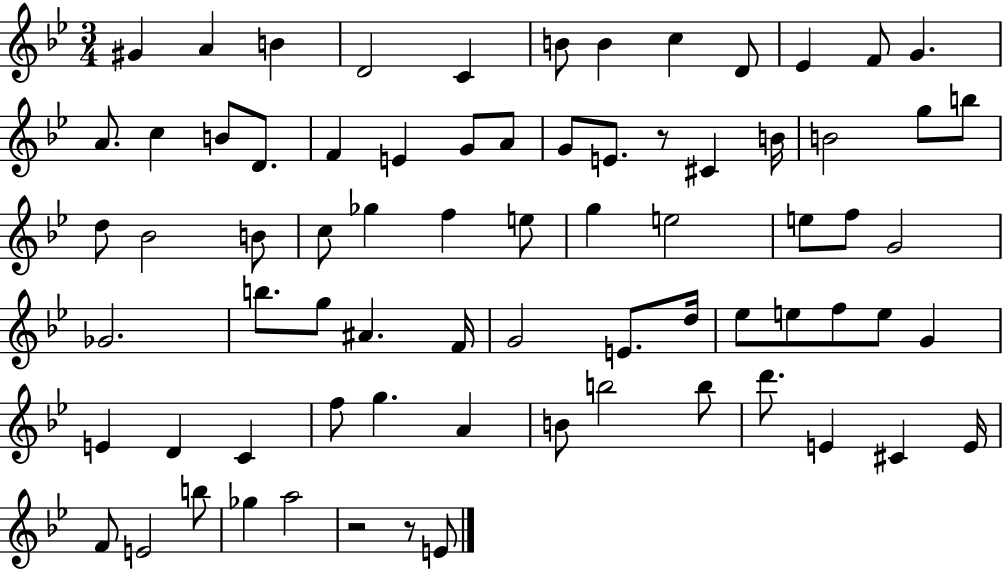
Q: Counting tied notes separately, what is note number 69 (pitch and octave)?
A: Gb5